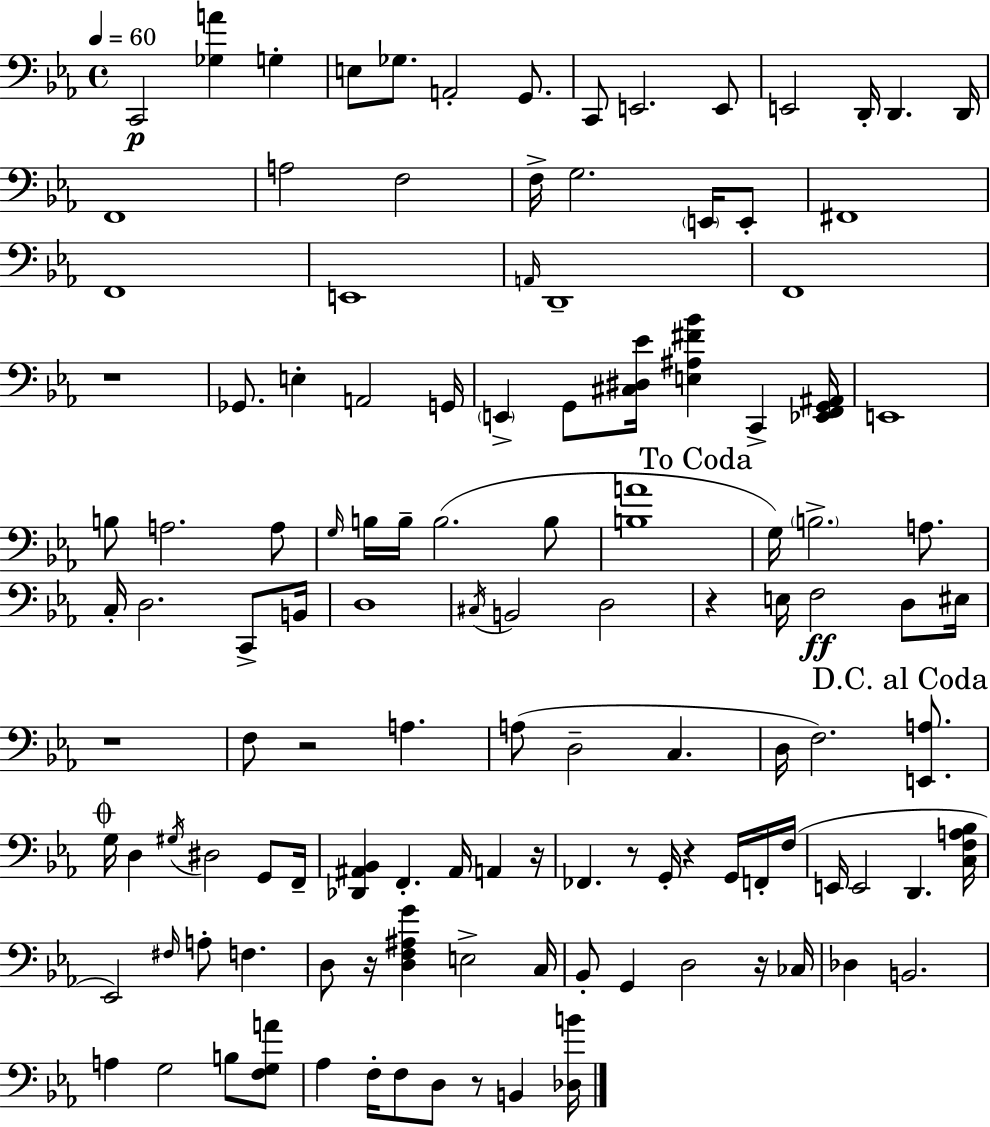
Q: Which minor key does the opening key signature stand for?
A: C minor